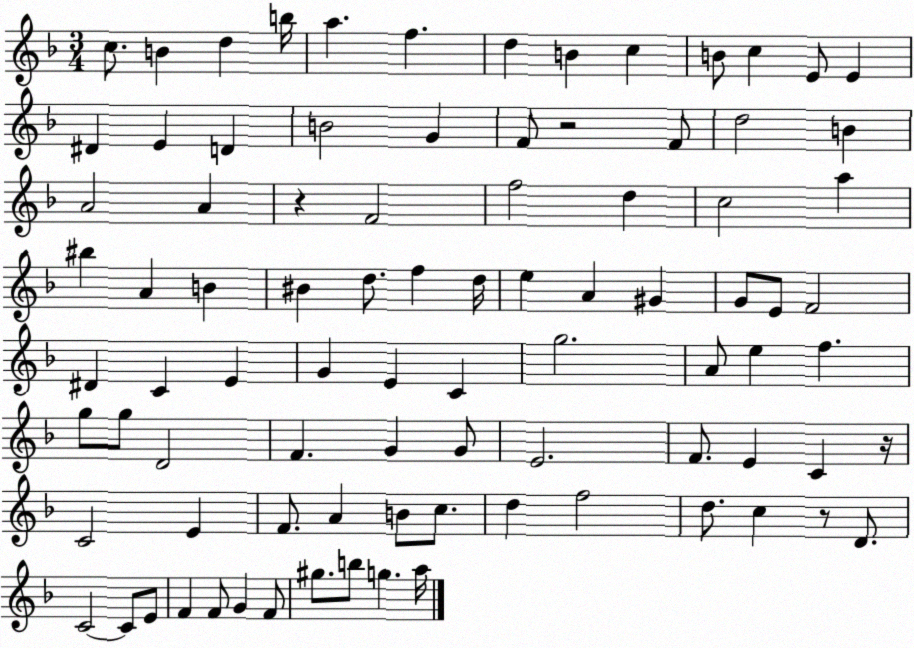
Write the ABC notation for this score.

X:1
T:
M:3/4
L:1/8
K:F
c3/2 =B2 d2 =b/2 | a3 f3 | d2 =B2 c2 | =B c2 E E2 |
^D2 E2 =D2 | =B4 G2 | F z4 F | d4 =B2 |
A4 A2 | z2 F4 | f4 d2 | c4 a2 |
^b2 A2 =B2 | ^B2 d3/2 f2 d/2 | e2 A2 ^G2 | G E F4 |
^D2 C2 E2 | G2 E2 C2 | g6 | A e2 f3 |
g g D4 | F3 G2 G | E6 | F3/2 E2 C2 z/2 |
C4 E2 | F3/2 A2 =B c3/2 | d2 f4 | d3/2 c2 z D3/2 |
C4- C E | F2 F G2 F | ^g3/2 =b =g3 a/2 |]